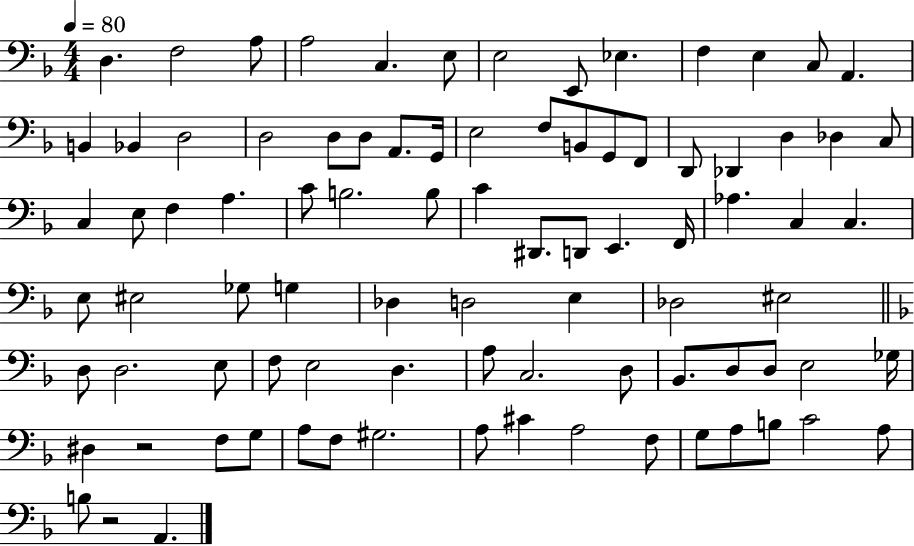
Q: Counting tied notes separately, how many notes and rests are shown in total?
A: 88